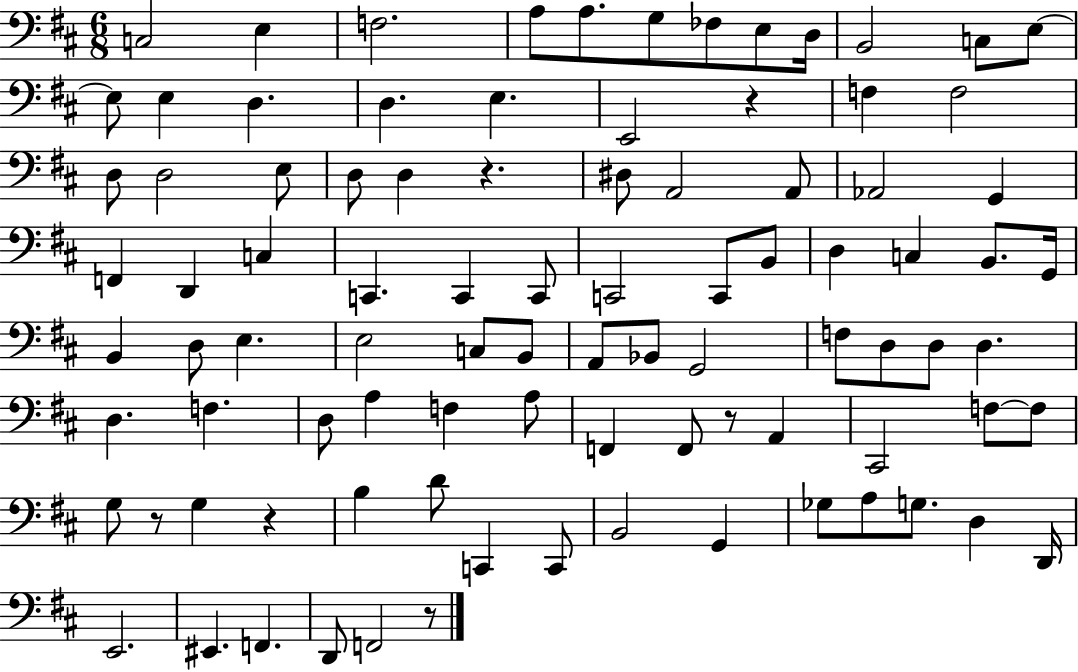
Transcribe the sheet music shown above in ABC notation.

X:1
T:
M:6/8
L:1/8
K:D clef=bass
=C,4 E,2 | =F,6 | A, A,3/2 G, _F, E, D,/2 | B,,4 =C, E,- |
E, E,2 D,3 | D,3 E,3 | E,,4 z2 | =F,2 =F,4 |
D, D,4 E, | D, D,2 z3 | ^D, A,,4 A,, | _A,,4 G,,2 |
=F,,2 D,,2 =C,2 | =C,,3 =C,,2 =C,, | =C,,4 =C,, B,, | D,2 =C,2 B,,3/2 G,,/2 |
B,,2 D, E,3 | E,4 =C, B,, | A,, _B,, G,,4 | =F, D, D, D,3 |
D,3 =F,3 | D, A,2 =F,2 A, | =F,,2 =F,, z A,,2 | C,,4 =F,- =F, |
G, z G,2 z2 | B,2 D =C,,2 =C,, | B,,4 G,,2 | _G, A, =G,3/2 D,2 D,,/2 |
E,,6 | ^E,,3 =F,,3 | D,, =F,,4 z |]